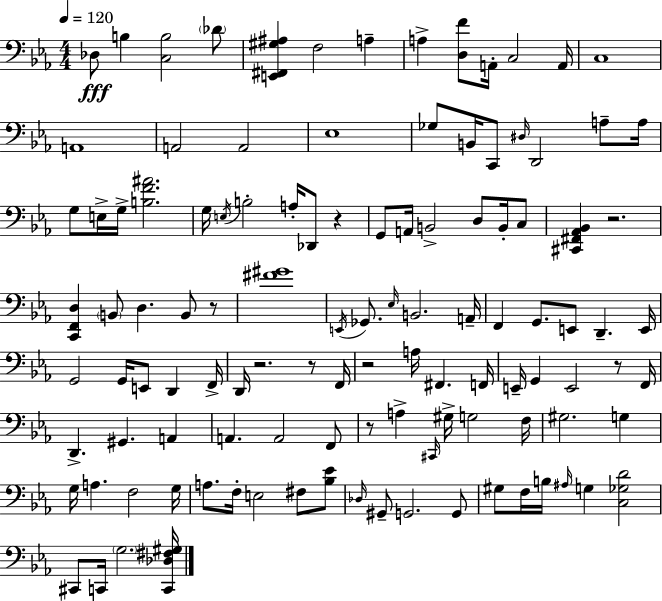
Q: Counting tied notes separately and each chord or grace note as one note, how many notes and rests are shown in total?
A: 113